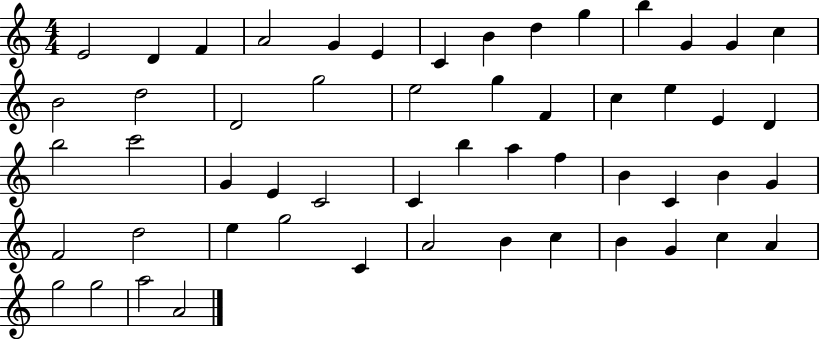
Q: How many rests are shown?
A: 0